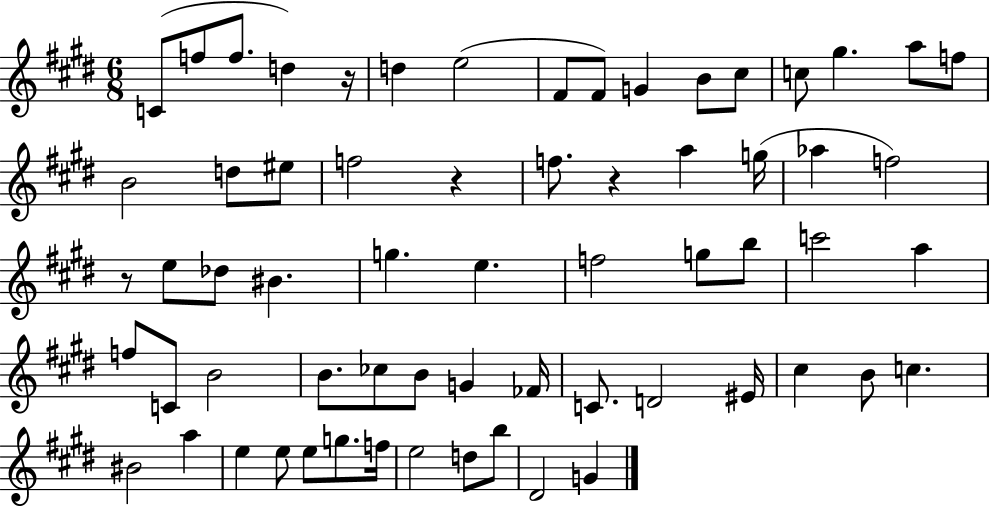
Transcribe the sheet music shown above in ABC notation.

X:1
T:
M:6/8
L:1/8
K:E
(=C =f =f3/2 =d2) z/2 | =d2 (e4 | F F) =G2 B c | =c g3 a =f |
B4 =d ^e | =f4 z2 | =f3/2 z2 a2 (=g/2 | _a2 =f4) |
z e _d ^B3 | =g3 e3 | =f4 =g b | =c'4 a2 |
=f =C B4 | B3/2 _c B =G2 _F/2 | =C3/2 =D4 ^E/2 | c2 B =c3 |
^B4 a2 | e2 e e =g3/2 =f/2 | e4 =d b | D4 =G2 |]